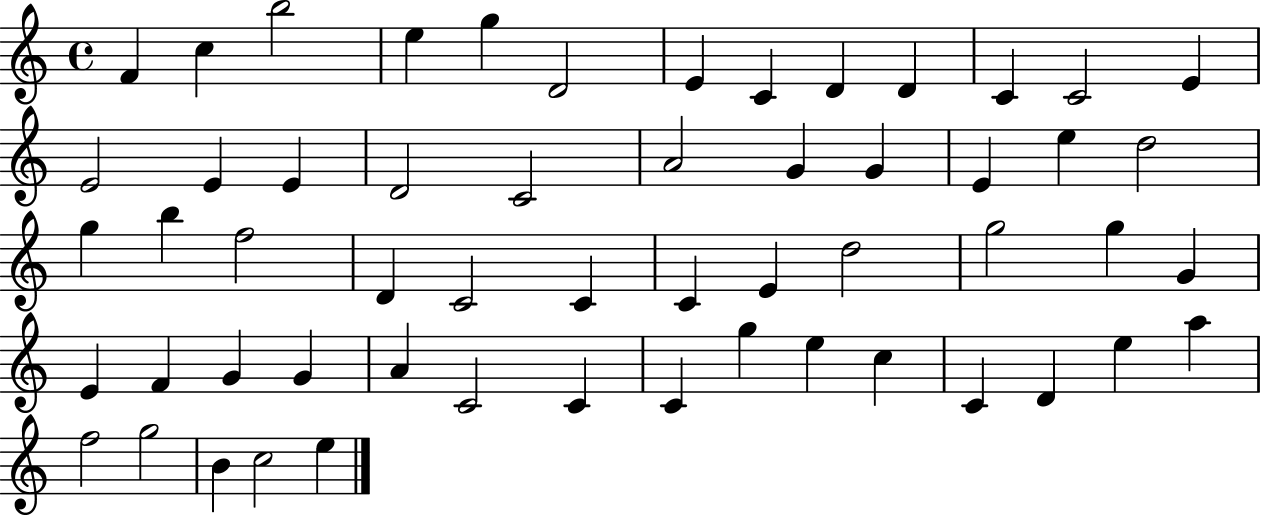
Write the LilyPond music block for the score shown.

{
  \clef treble
  \time 4/4
  \defaultTimeSignature
  \key c \major
  f'4 c''4 b''2 | e''4 g''4 d'2 | e'4 c'4 d'4 d'4 | c'4 c'2 e'4 | \break e'2 e'4 e'4 | d'2 c'2 | a'2 g'4 g'4 | e'4 e''4 d''2 | \break g''4 b''4 f''2 | d'4 c'2 c'4 | c'4 e'4 d''2 | g''2 g''4 g'4 | \break e'4 f'4 g'4 g'4 | a'4 c'2 c'4 | c'4 g''4 e''4 c''4 | c'4 d'4 e''4 a''4 | \break f''2 g''2 | b'4 c''2 e''4 | \bar "|."
}